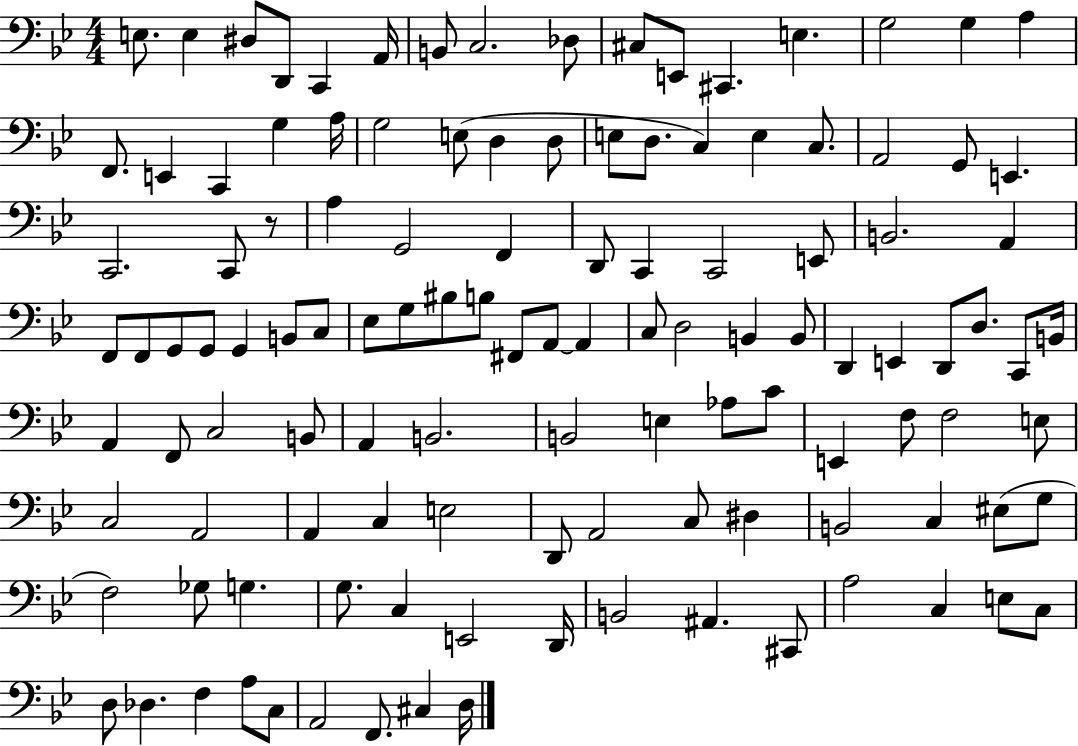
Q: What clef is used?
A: bass